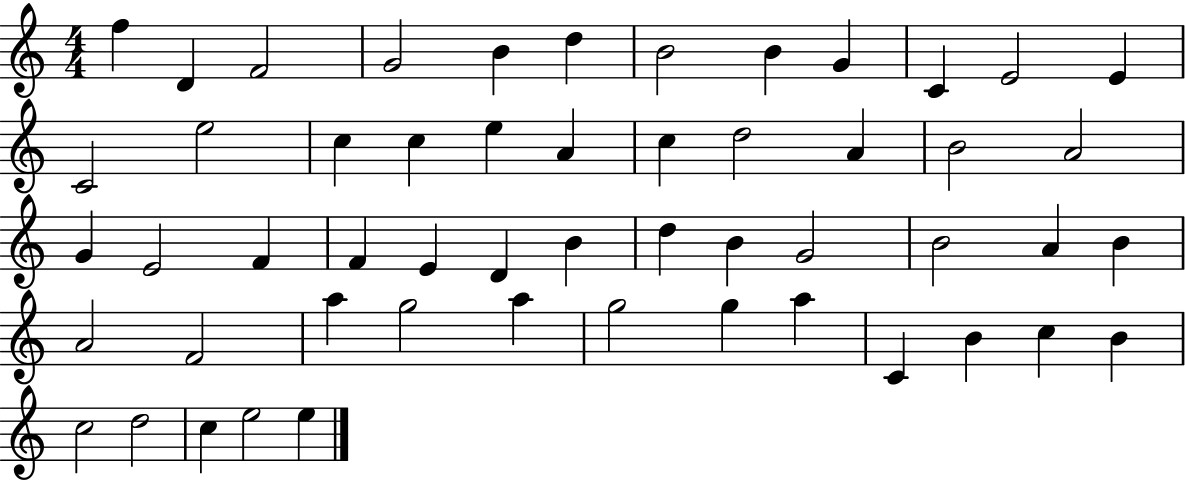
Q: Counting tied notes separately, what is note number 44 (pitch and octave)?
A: A5